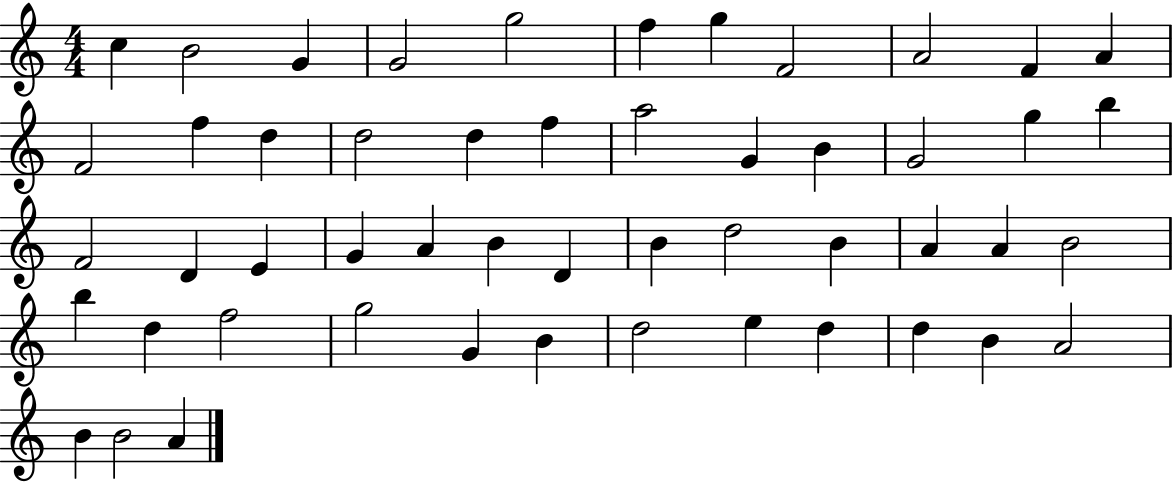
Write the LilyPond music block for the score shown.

{
  \clef treble
  \numericTimeSignature
  \time 4/4
  \key c \major
  c''4 b'2 g'4 | g'2 g''2 | f''4 g''4 f'2 | a'2 f'4 a'4 | \break f'2 f''4 d''4 | d''2 d''4 f''4 | a''2 g'4 b'4 | g'2 g''4 b''4 | \break f'2 d'4 e'4 | g'4 a'4 b'4 d'4 | b'4 d''2 b'4 | a'4 a'4 b'2 | \break b''4 d''4 f''2 | g''2 g'4 b'4 | d''2 e''4 d''4 | d''4 b'4 a'2 | \break b'4 b'2 a'4 | \bar "|."
}